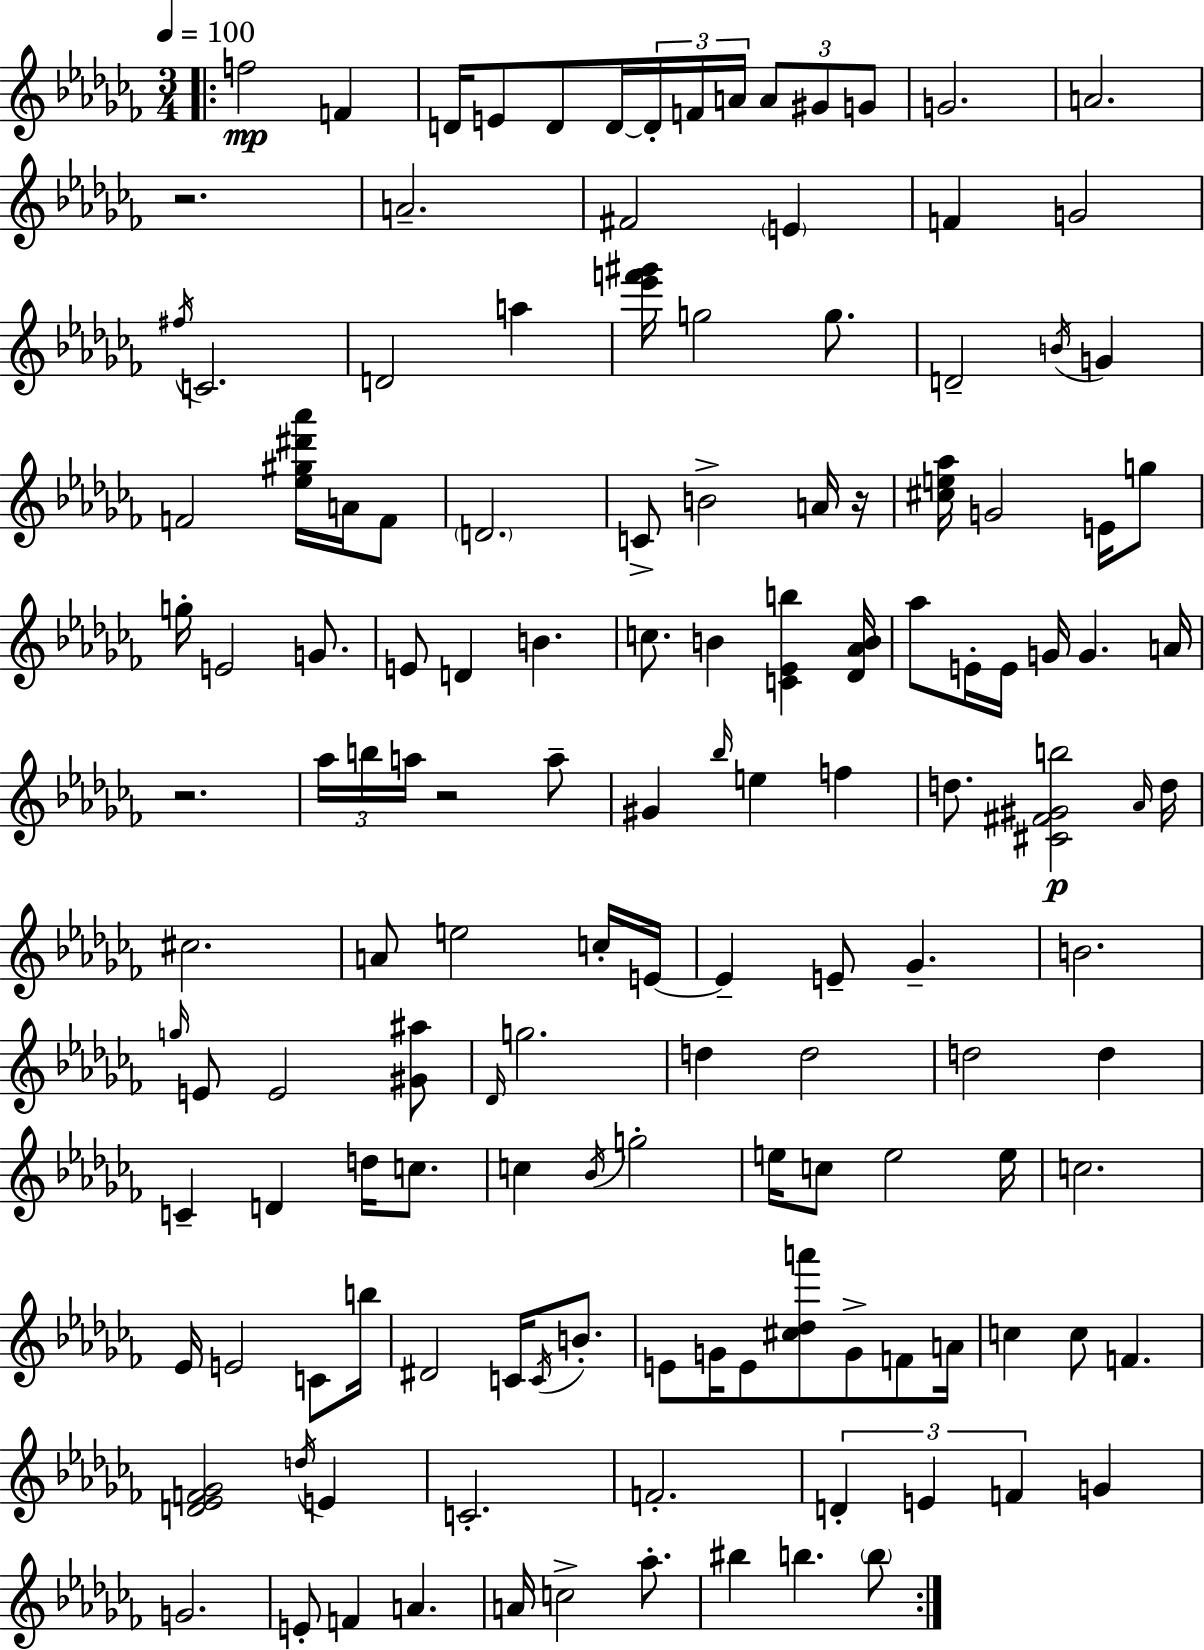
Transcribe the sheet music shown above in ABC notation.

X:1
T:
M:3/4
L:1/8
Q:1/4=100
K:Abm
|: !mp!=f4 =F2 | =D/2 =E =D =D/2- (3.=D/2 =F/2 =A/2 (3=A ^G =G | =G6 | =A6 |
z6 | !tenuto!=A6 | ^F4 =E2 | =F2 =G4 |
{/^f/2} =C6 | =D4 =a2 | [e'=f'^g']/2 =g4 =g3/2 | !tenuto!=D4 {/=B/2} =G2 |
=F4 [e^g^d'a']/2 =A/2 =F | =D6 | !accent!=C !accent!=B4 =A/2 z/2 | [^c=ea]/2 =G4 =E/2 =g |
.=g/2 =E4 =G3/2 | =E =D2 =B3 | =c3/2 =B2 [=CE=b]2 [DA=B]/2 | a .=E/2 =E/2 =G/2 =G3 =A/2 |
z6 | (3a/2 =b/2 =a/2 z4 !tenuto!=a | ^G2 {b/2} =e2 =f2 | =d3/2 !p![^C^F^G=b]4 {A/2} =d/2 |
^c6 | =A =e4 .=c/2 =E/2- | !tenuto!=E2 !tenuto!=E !tenuto!G3 | =B6 |
{=g/2} =E =E4 [^G^a] | {D/2} =g6 | =d2 =d4 | =d4 =d2 |
!tenuto!=C2 =D2 =d/2 =c3/2 | =c2 {/B/2} .=g4 | =e/2 =c =e4 =e/2 | =c6 |
E/2 =E4 =C =b/2 | ^D4 =C/2 {/=C/2} .=B3/2 | =E =G/2 =E [^cd=a'] !accent!=G =F =A/2 | =c2 =c =F3 |
[=DE=FG]4 {/=d/2} =E2 | .=C6 | .=F6 | (3.=D2 =E2 =F2 =G2 |
=G6 | .=E =F2 =A3 | =A/2 !accent!=c4 ._a3/2 | ^b2 =b3 =b :|